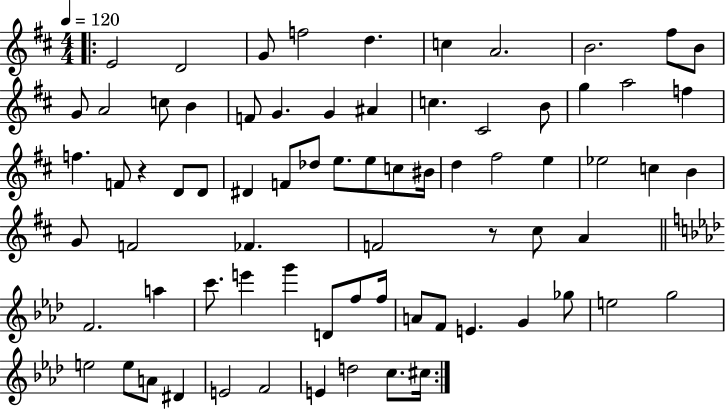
X:1
T:
M:4/4
L:1/8
Q:1/4=120
K:D
|: E4 D4 | G =f4 d3 | =c2 A6 | B6 f B |
G A4 =c B2 | =F G3 G2 ^A2 | =c3 ^C4 B | g2 a4 =f2 |
=f3 =F z2 D D | ^D2 =F _d e3/2 e =c ^B/2 | d2 f4 e2 | _e4 =c2 B2 |
G =F4 _F3 | =F4 z c A2 ||
K:Ab
F6 =a2 | c'3/2 =e'2 g'2 =D f f/2 | =A F =E3 G2 _g | =e4 g4 |
=e4 =e =A ^D2 | =E4 F4 | =E2 =d4 c3/2 ^c/2 :|